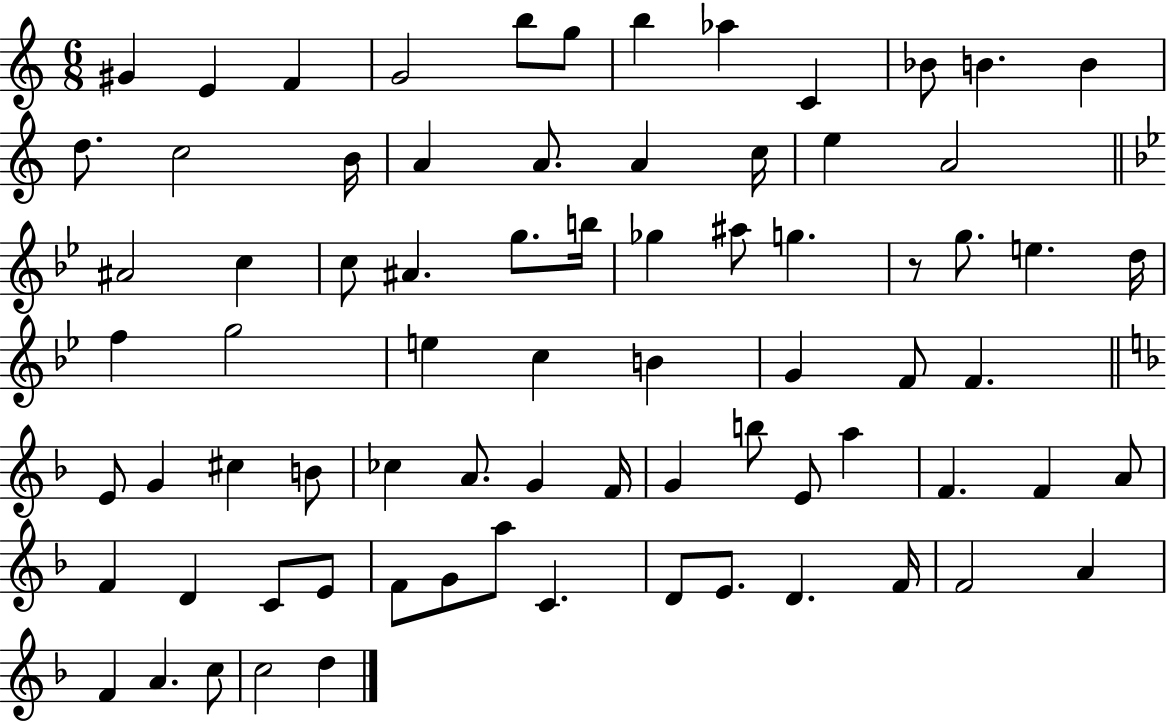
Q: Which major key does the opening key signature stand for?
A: C major